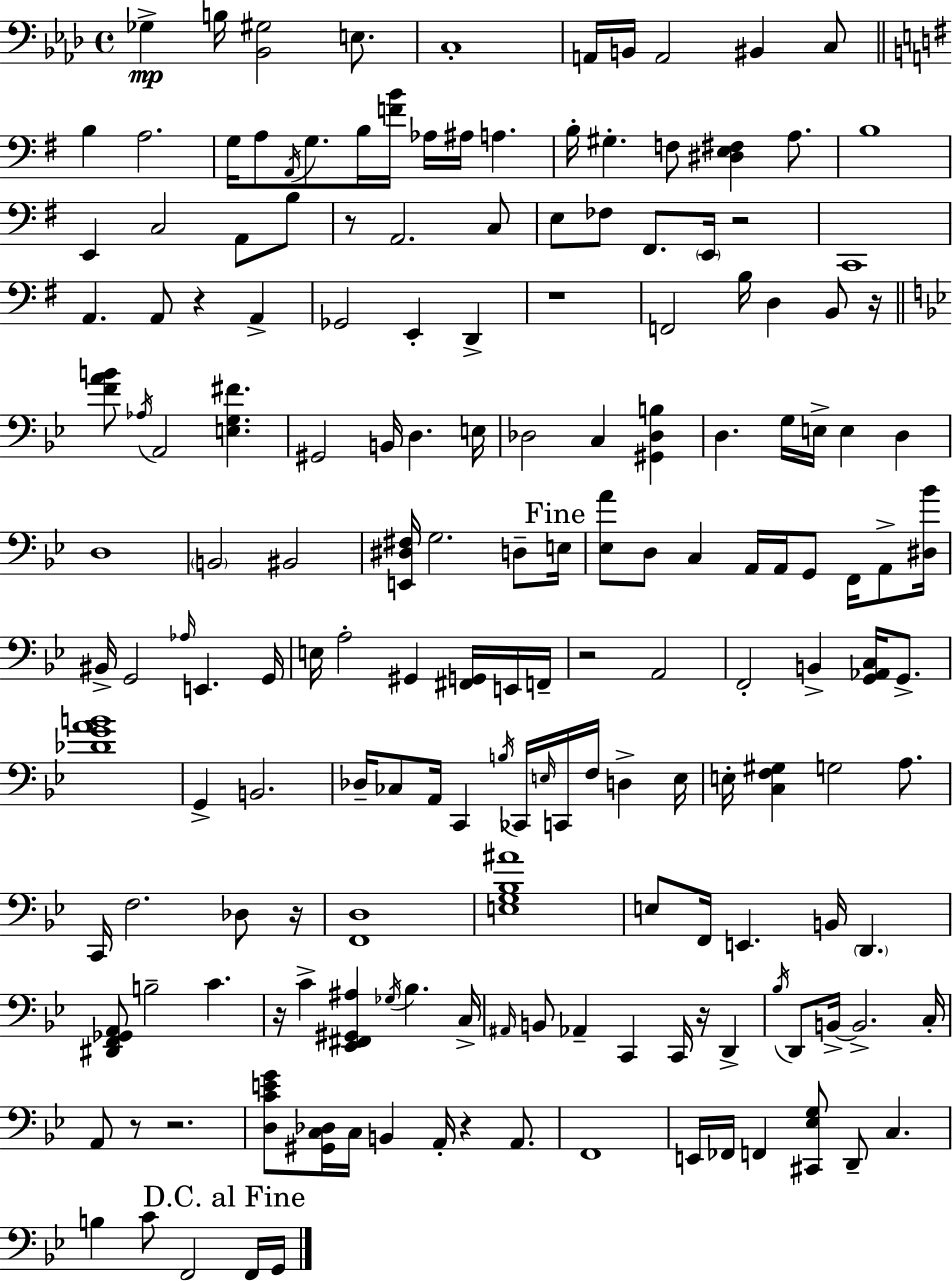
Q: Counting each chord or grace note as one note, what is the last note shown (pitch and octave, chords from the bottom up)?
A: G2